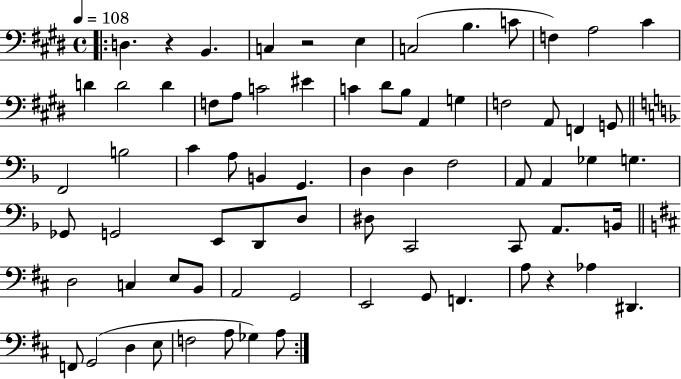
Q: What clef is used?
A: bass